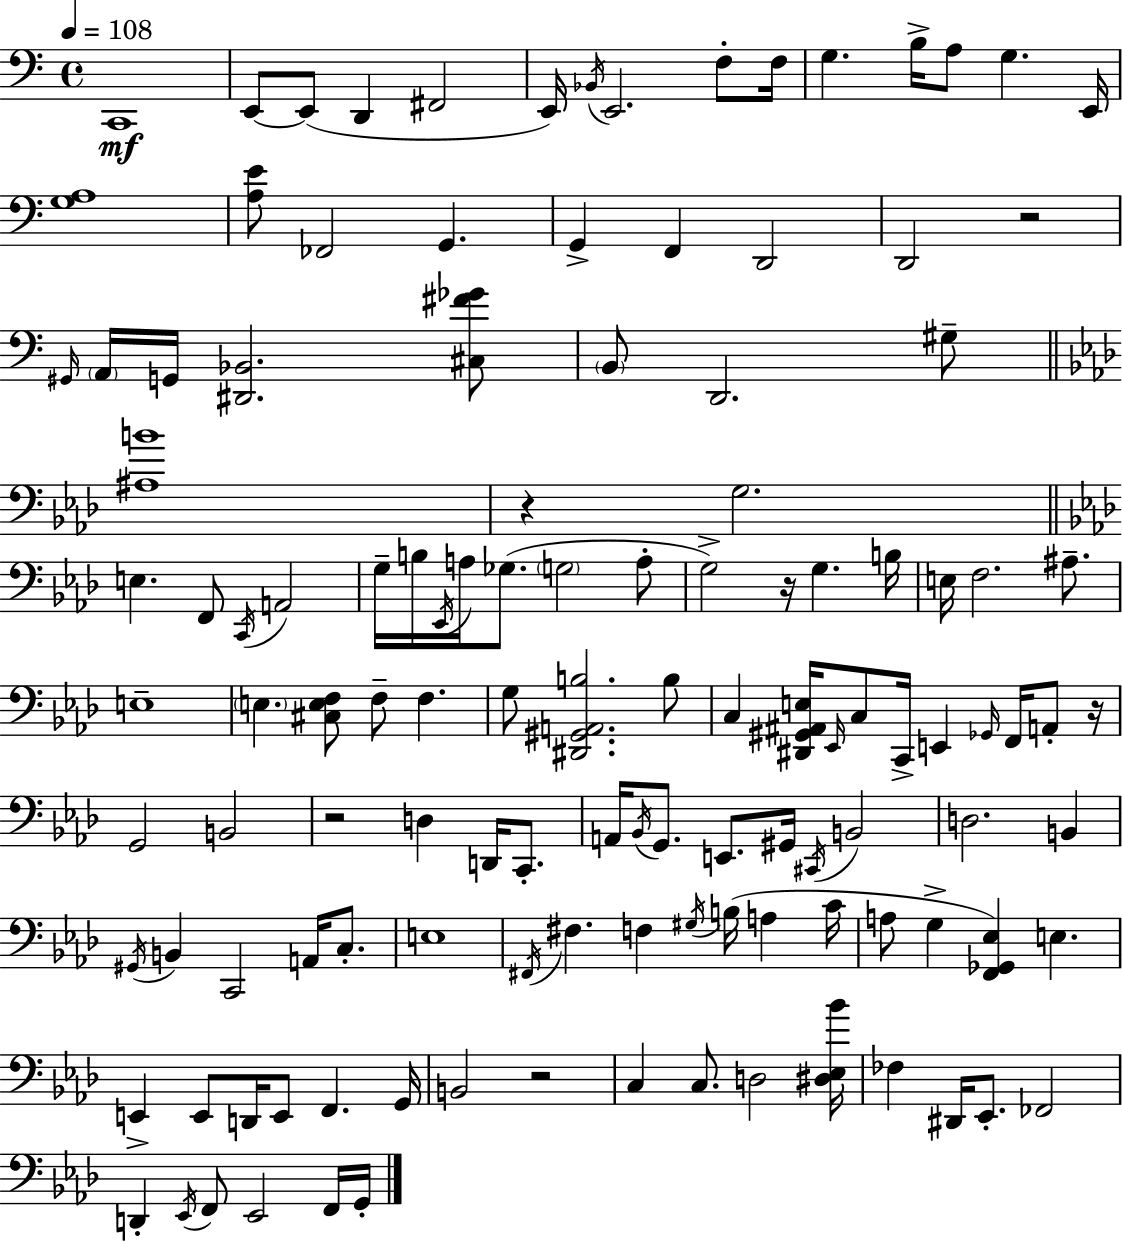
C2/w E2/e E2/e D2/q F#2/h E2/s {Bb2/s} E2/h. F3/e F3/s G3/q. B3/s A3/e G3/q. E2/s [G3,A3]/w [A3,E4]/e Fb2/h G2/q. G2/q F2/q D2/h D2/h R/h {G#2/s} A2/s G2/s [D#2,Bb2]/h. [C#3,F#4,Gb4]/e B2/e D2/h. G#3/e [A#3,B4]/w R/q G3/h. E3/q. F2/e {C2/s} A2/h G3/s B3/s {Eb2/s} A3/s Gb3/e. G3/h A3/e G3/h R/s G3/q. B3/s E3/s F3/h. A#3/e. E3/w E3/q. [C#3,E3,F3]/e F3/e F3/q. G3/e [D#2,G#2,A2,B3]/h. B3/e C3/q [D#2,G#2,A#2,E3]/s {Eb2/s} C3/e C2/s E2/q {Gb2/s} F2/s A2/e R/s G2/h B2/h R/h D3/q D2/s C2/e. A2/s {Bb2/s} G2/e. E2/e. G#2/s {C#2/s} B2/h D3/h. B2/q {G#2/s} B2/q C2/h A2/s C3/e. E3/w {F#2/s} F#3/q. F3/q {G#3/s} B3/s A3/q C4/s A3/e G3/q [F2,Gb2,Eb3]/q E3/q. E2/q E2/e D2/s E2/e F2/q. G2/s B2/h R/h C3/q C3/e. D3/h [D#3,Eb3,Bb4]/s Fb3/q D#2/s Eb2/e. Fb2/h D2/q {Eb2/s} F2/e Eb2/h F2/s G2/s